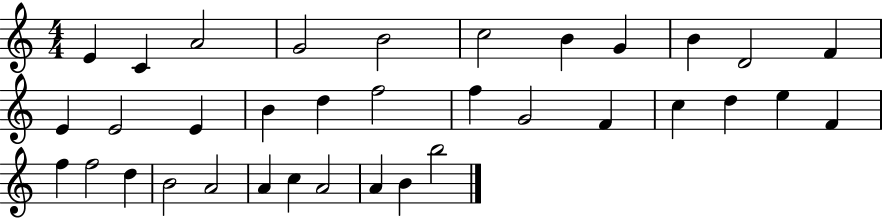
{
  \clef treble
  \numericTimeSignature
  \time 4/4
  \key c \major
  e'4 c'4 a'2 | g'2 b'2 | c''2 b'4 g'4 | b'4 d'2 f'4 | \break e'4 e'2 e'4 | b'4 d''4 f''2 | f''4 g'2 f'4 | c''4 d''4 e''4 f'4 | \break f''4 f''2 d''4 | b'2 a'2 | a'4 c''4 a'2 | a'4 b'4 b''2 | \break \bar "|."
}